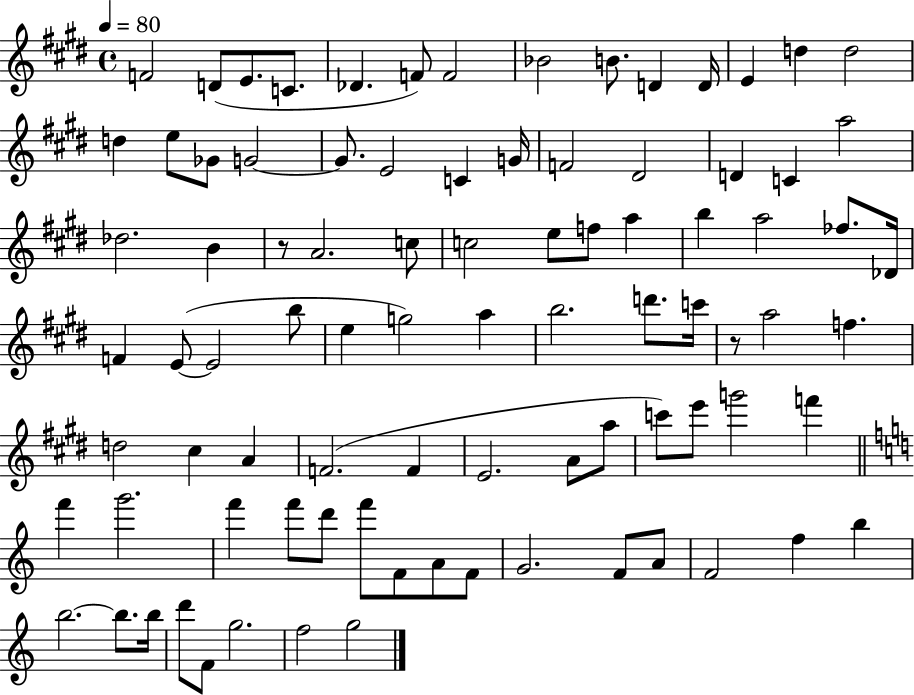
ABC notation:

X:1
T:
M:C
L:1/8
Q:1/4=80
K:E
=F4 (=D E3/2 =C3/2 | _D3 =F) =F4 | _B4 =B3/2 =D2 =D/2 | E2 =d2 =d4 |
=d2 e _G =G4- | =G3/2 E4 =C2 =G/2 | =F4 D4 | =D2 =C2 a4 |
_d6 B2 | z A6 =c | =c4 e =f a2 | b2 a4 _f3/2 _D/2 |
=F2 (E- E4 b | e2 =g4) a2 | b6 =d'3/2 =c'/2 | z a4 =f3 |
=d4 c2 A2 | (=F6 =F2 | E6 A a | =c') e' =g'4 =f'2 ||
K:Am
f'2 g'6 | f'2 f' d' f' F A F | G6 F A | F4 f2 b2 |
b6- b3/2 b/2 | d' F g6 | f4 g4 |]